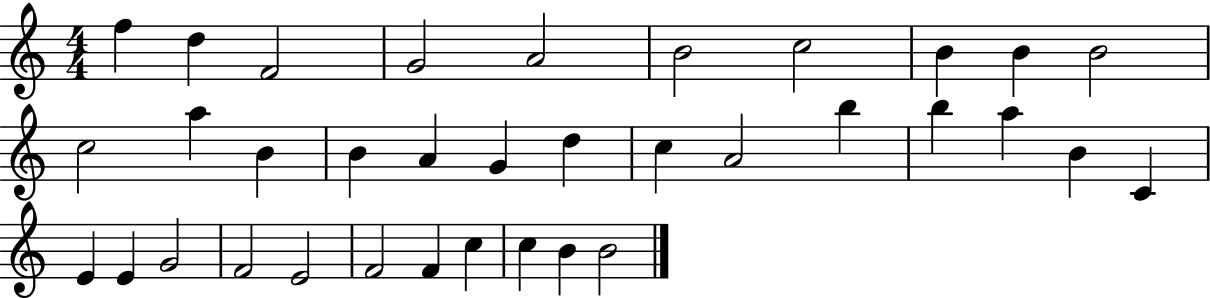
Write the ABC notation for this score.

X:1
T:
M:4/4
L:1/8
K:C
f2 d2 F4 | G4 A4 | B4 c4 | B2 B2 B4 |
c4 a2 B2 | B2 A2 G2 d2 | c2 A4 b2 | b2 a2 B2 C2 |
E2 E2 G4 | F4 E4 | F4 F2 c2 | c2 B2 B4 |]